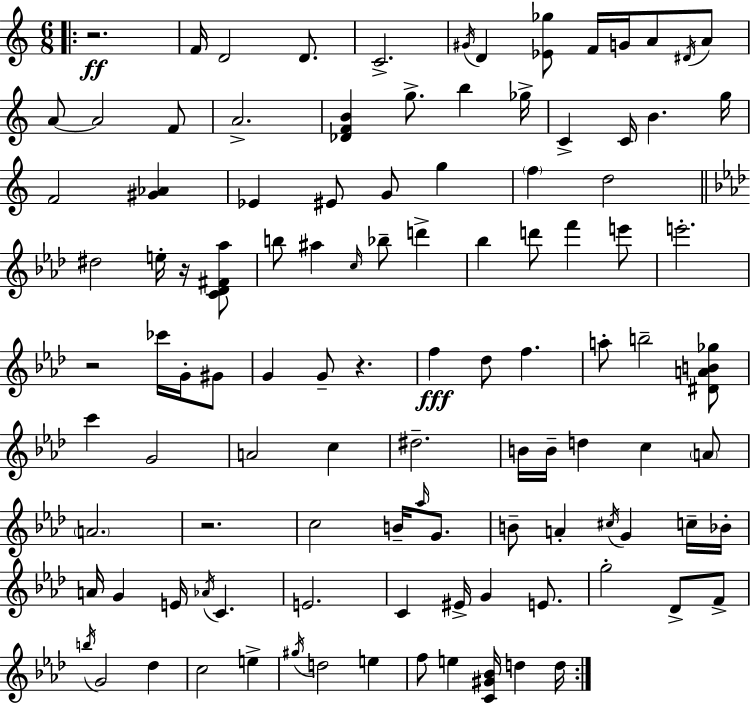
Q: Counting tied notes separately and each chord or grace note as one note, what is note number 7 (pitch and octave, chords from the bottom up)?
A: [Eb4,Gb5]